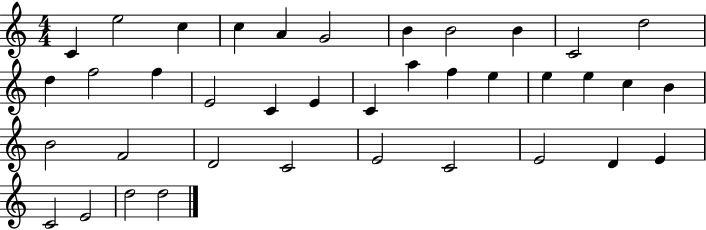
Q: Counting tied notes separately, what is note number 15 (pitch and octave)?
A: E4